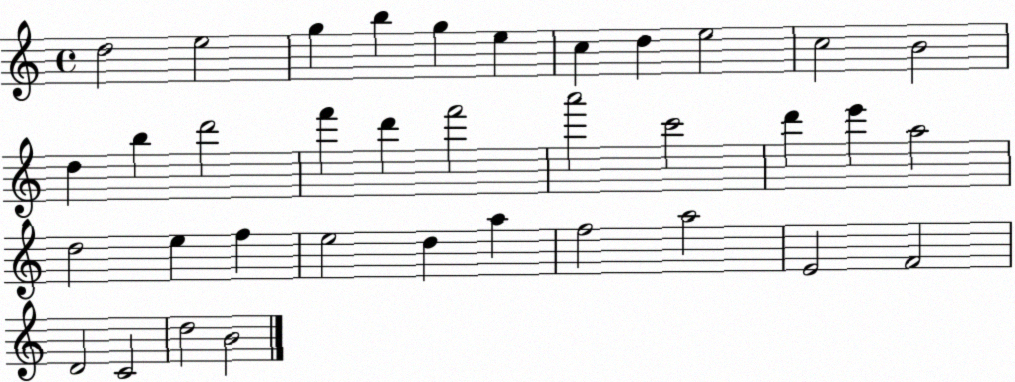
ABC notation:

X:1
T:
M:C
L:1/8
K:C
d4 e4 | g2 b2 g2 e2 | c2 d2 e4 | c4 B4 |
d2 b2 d'4 | f'2 d'2 f'4 | a'4 c'4 | d'2 e'2 a4 |
d4 e2 f2 | e4 d2 a2 | f4 a4 | E4 F4 |
D4 C4 | d4 B4 |]